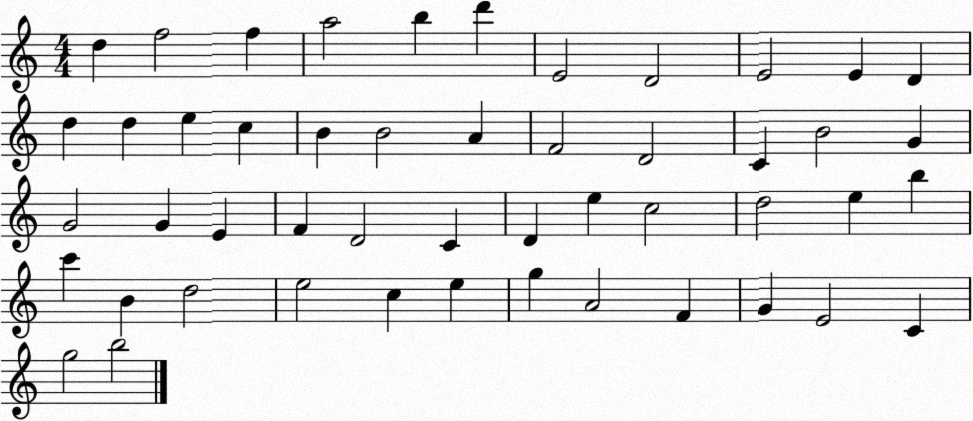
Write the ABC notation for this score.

X:1
T:
M:4/4
L:1/8
K:C
d2 f4 f2 | a4 b2 d'2 | E4 D4 | E4 E2 D2 |
d2 d2 e2 c2 | B2 B4 A2 | F4 D4 | C2 B4 G2 |
G4 G2 E2 | F2 D4 C2 | D2 e2 c4 | d4 e2 b2 |
c'2 B2 d4 | e4 c2 e2 | g2 A4 F2 | G2 E4 C2 |
g4 b4 |]